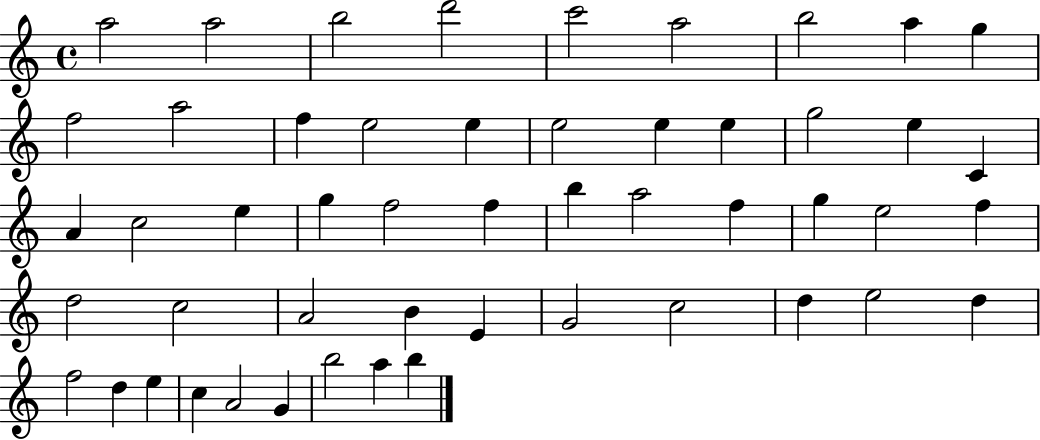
{
  \clef treble
  \time 4/4
  \defaultTimeSignature
  \key c \major
  a''2 a''2 | b''2 d'''2 | c'''2 a''2 | b''2 a''4 g''4 | \break f''2 a''2 | f''4 e''2 e''4 | e''2 e''4 e''4 | g''2 e''4 c'4 | \break a'4 c''2 e''4 | g''4 f''2 f''4 | b''4 a''2 f''4 | g''4 e''2 f''4 | \break d''2 c''2 | a'2 b'4 e'4 | g'2 c''2 | d''4 e''2 d''4 | \break f''2 d''4 e''4 | c''4 a'2 g'4 | b''2 a''4 b''4 | \bar "|."
}